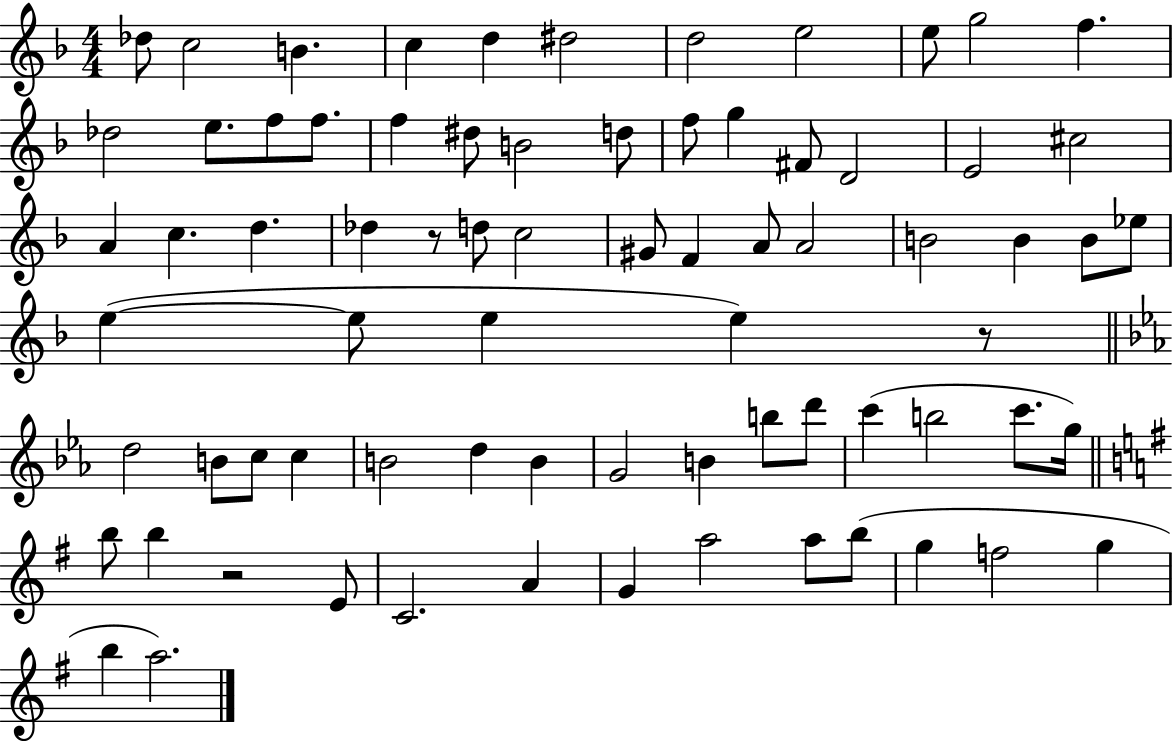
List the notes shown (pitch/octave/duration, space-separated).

Db5/e C5/h B4/q. C5/q D5/q D#5/h D5/h E5/h E5/e G5/h F5/q. Db5/h E5/e. F5/e F5/e. F5/q D#5/e B4/h D5/e F5/e G5/q F#4/e D4/h E4/h C#5/h A4/q C5/q. D5/q. Db5/q R/e D5/e C5/h G#4/e F4/q A4/e A4/h B4/h B4/q B4/e Eb5/e E5/q E5/e E5/q E5/q R/e D5/h B4/e C5/e C5/q B4/h D5/q B4/q G4/h B4/q B5/e D6/e C6/q B5/h C6/e. G5/s B5/e B5/q R/h E4/e C4/h. A4/q G4/q A5/h A5/e B5/e G5/q F5/h G5/q B5/q A5/h.